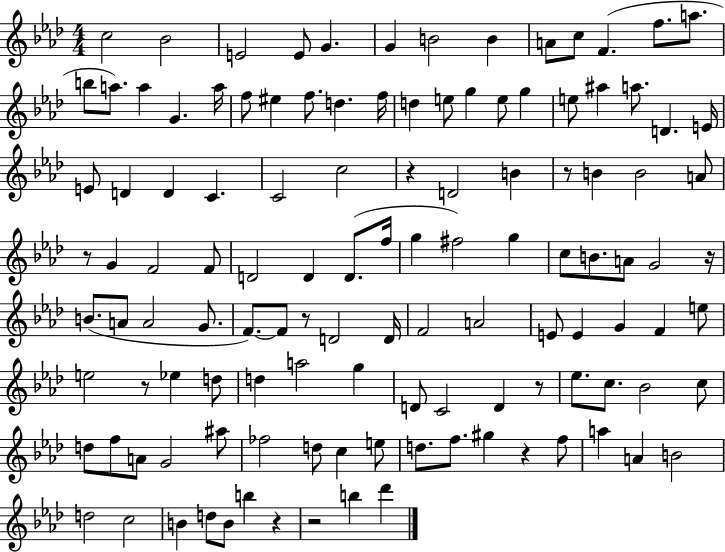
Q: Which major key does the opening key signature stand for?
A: Ab major